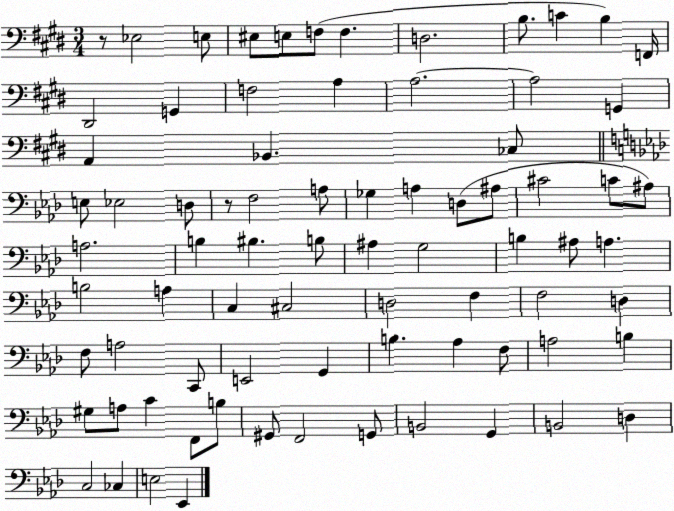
X:1
T:
M:3/4
L:1/8
K:E clef=bass
z _E,4 =E, | ^E, =E, (=F, =F,3 | =D,6 | B,3/2 =C2 B,2) =F,,/2 |
D,,4 =G,,2 | =F,4 A,2 | A,6- | A,4 =G,,2 |
A,,2 _B,,3 _C, ||
K:Ab clef=bass
=E, _E,4 =D, | z F,4 =A, | _G,2 =A,2 (=D, ^A, | ^C4 =C ^A,) |
=A,6 | =B,2 ^B,3 =B, | ^A,2 G,4 | =B,2 ^A, =A,3 |
=B,4 =A,2 | C,2 ^C,4 | =D,4 F,2 | F,4 =D,2 |
F, =A,4 C,, | =E,,4 G,,2 | =B,3 A,2 F, | =A,4 =B,2 |
^G, =A, C2 F,, =B, | ^G,, F,,4 =G,, | =B,,4 G,,2 | =B,,4 =D,2 |
C,4 _C,2 | =E,4 _E,,2 |]